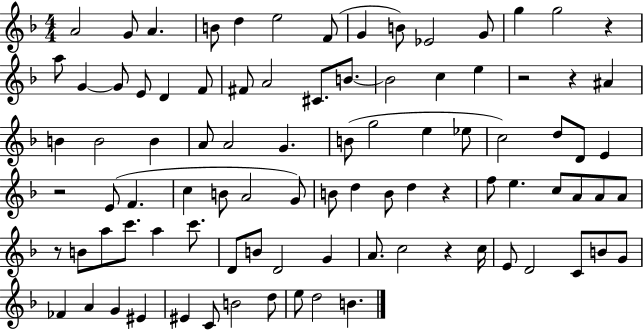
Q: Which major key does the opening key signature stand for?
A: F major